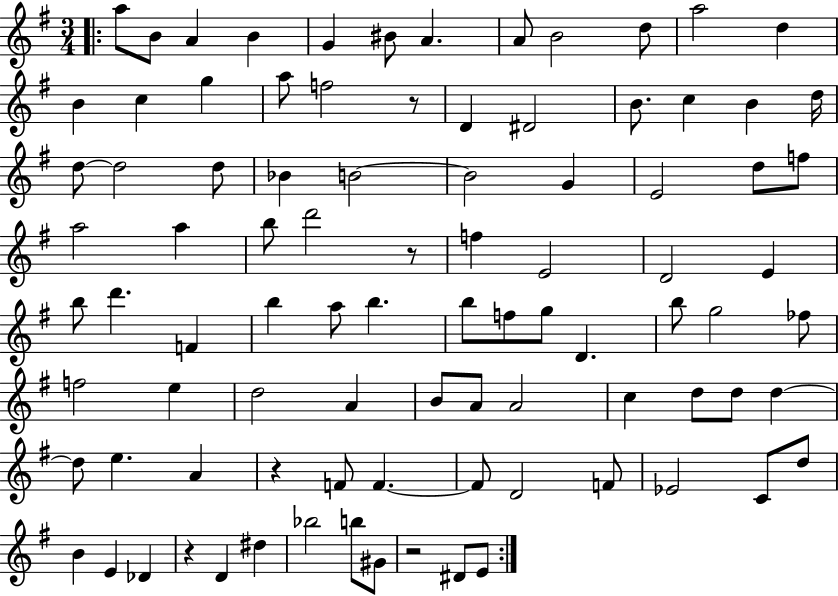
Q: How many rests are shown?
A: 5